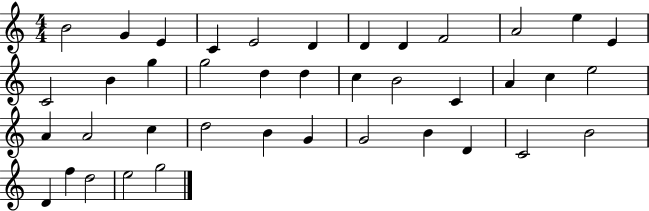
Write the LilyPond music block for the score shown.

{
  \clef treble
  \numericTimeSignature
  \time 4/4
  \key c \major
  b'2 g'4 e'4 | c'4 e'2 d'4 | d'4 d'4 f'2 | a'2 e''4 e'4 | \break c'2 b'4 g''4 | g''2 d''4 d''4 | c''4 b'2 c'4 | a'4 c''4 e''2 | \break a'4 a'2 c''4 | d''2 b'4 g'4 | g'2 b'4 d'4 | c'2 b'2 | \break d'4 f''4 d''2 | e''2 g''2 | \bar "|."
}